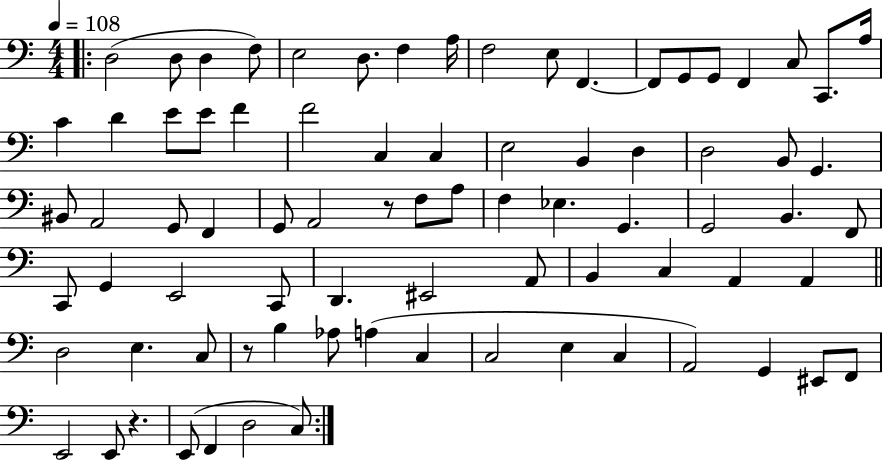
X:1
T:
M:4/4
L:1/8
Q:1/4=108
K:C clef=bass
|: (D,4 D, D,2 F,) | E,4 D,3/2 F,2 A,/2 | F,4 E, F,,3- | F,, G,, G,, F,,2 C, C,,3/2 A,/2 |
C2 D2 E E F2 | F4 C,2 C,2 | E,4 B,,2 D,2 | D,4 B,, G,,3 |
^B,, A,,4 G,, F,,2 | G,, A,,4 z F, A, | F,2 _E,3 G,,3 | G,,4 B,,3 F,, |
C,, G,,2 E,,4 C,, | D,,3 ^E,,4 A,, | B,,2 C,2 A,,2 A,,2 ||
K:Am clef=bass
D,4 E,3 C, | z B,2 _A, (=A,2 C,2 | C,4 E,2 C,2 | A,,4) G,,2 ^E,, F,, |
E,,4 E,, z3 | (E,, F,,2 D,4 C,) :|